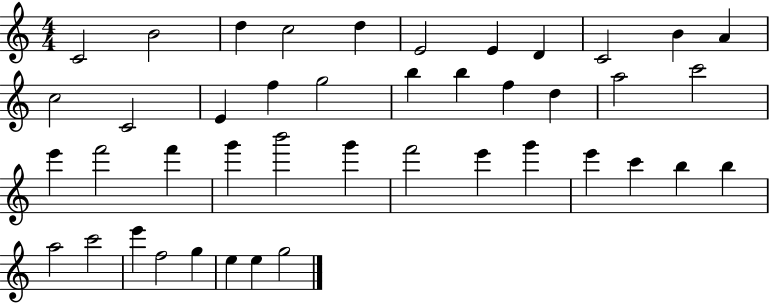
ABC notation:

X:1
T:
M:4/4
L:1/8
K:C
C4 B4 | d2 c4 d2 | E4 E2 D2 | C4 B2 A2 |
c4 C4 | E2 f2 g4 | b2 b2 f2 d2 | a4 c'4 |
e'2 f'4 f'2 | g'2 b'4 g'2 | f'4 e'2 g'2 | e'2 c'2 b2 b2 |
a4 c'4 | e'2 f4 g2 | e2 e2 g4 |]